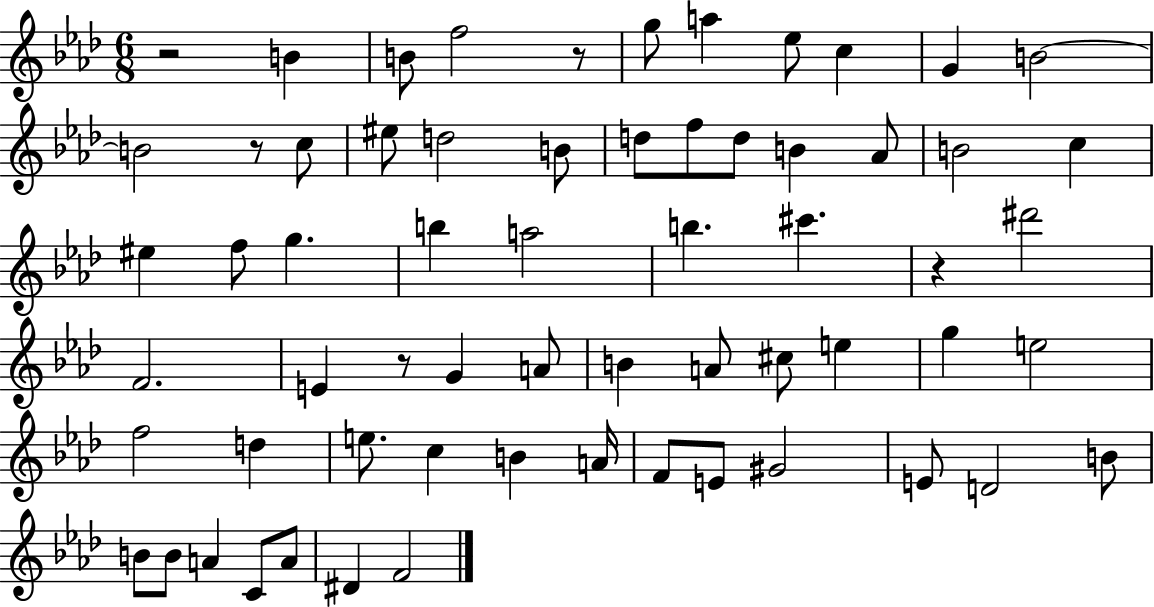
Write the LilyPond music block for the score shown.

{
  \clef treble
  \numericTimeSignature
  \time 6/8
  \key aes \major
  r2 b'4 | b'8 f''2 r8 | g''8 a''4 ees''8 c''4 | g'4 b'2~ | \break b'2 r8 c''8 | eis''8 d''2 b'8 | d''8 f''8 d''8 b'4 aes'8 | b'2 c''4 | \break eis''4 f''8 g''4. | b''4 a''2 | b''4. cis'''4. | r4 dis'''2 | \break f'2. | e'4 r8 g'4 a'8 | b'4 a'8 cis''8 e''4 | g''4 e''2 | \break f''2 d''4 | e''8. c''4 b'4 a'16 | f'8 e'8 gis'2 | e'8 d'2 b'8 | \break b'8 b'8 a'4 c'8 a'8 | dis'4 f'2 | \bar "|."
}